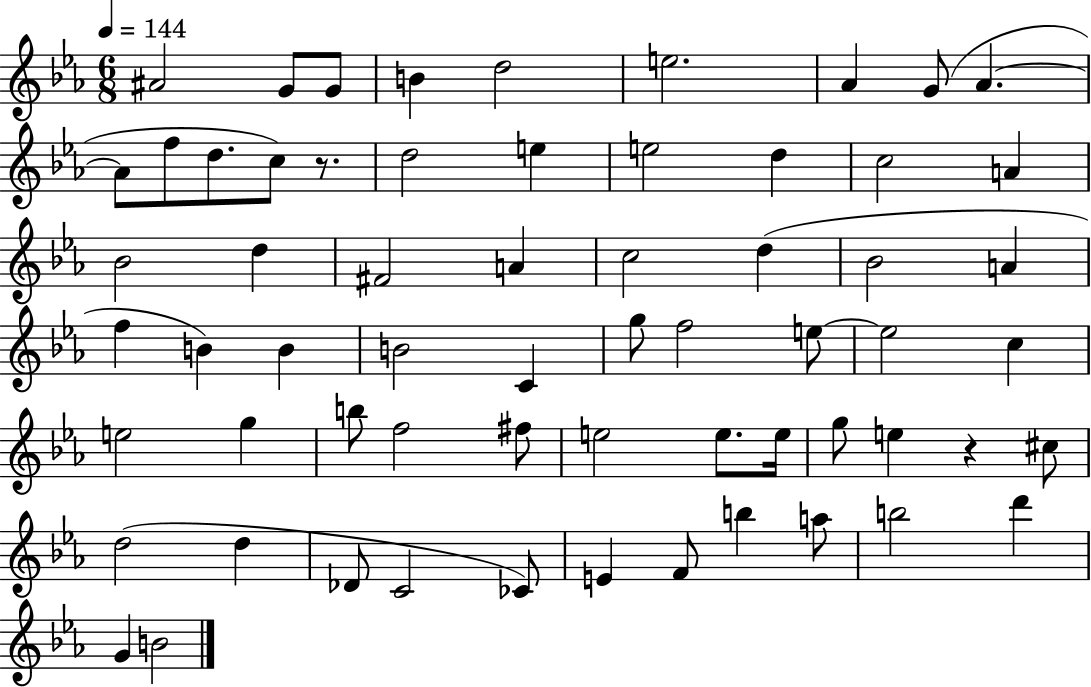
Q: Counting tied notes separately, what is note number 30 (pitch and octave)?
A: B4